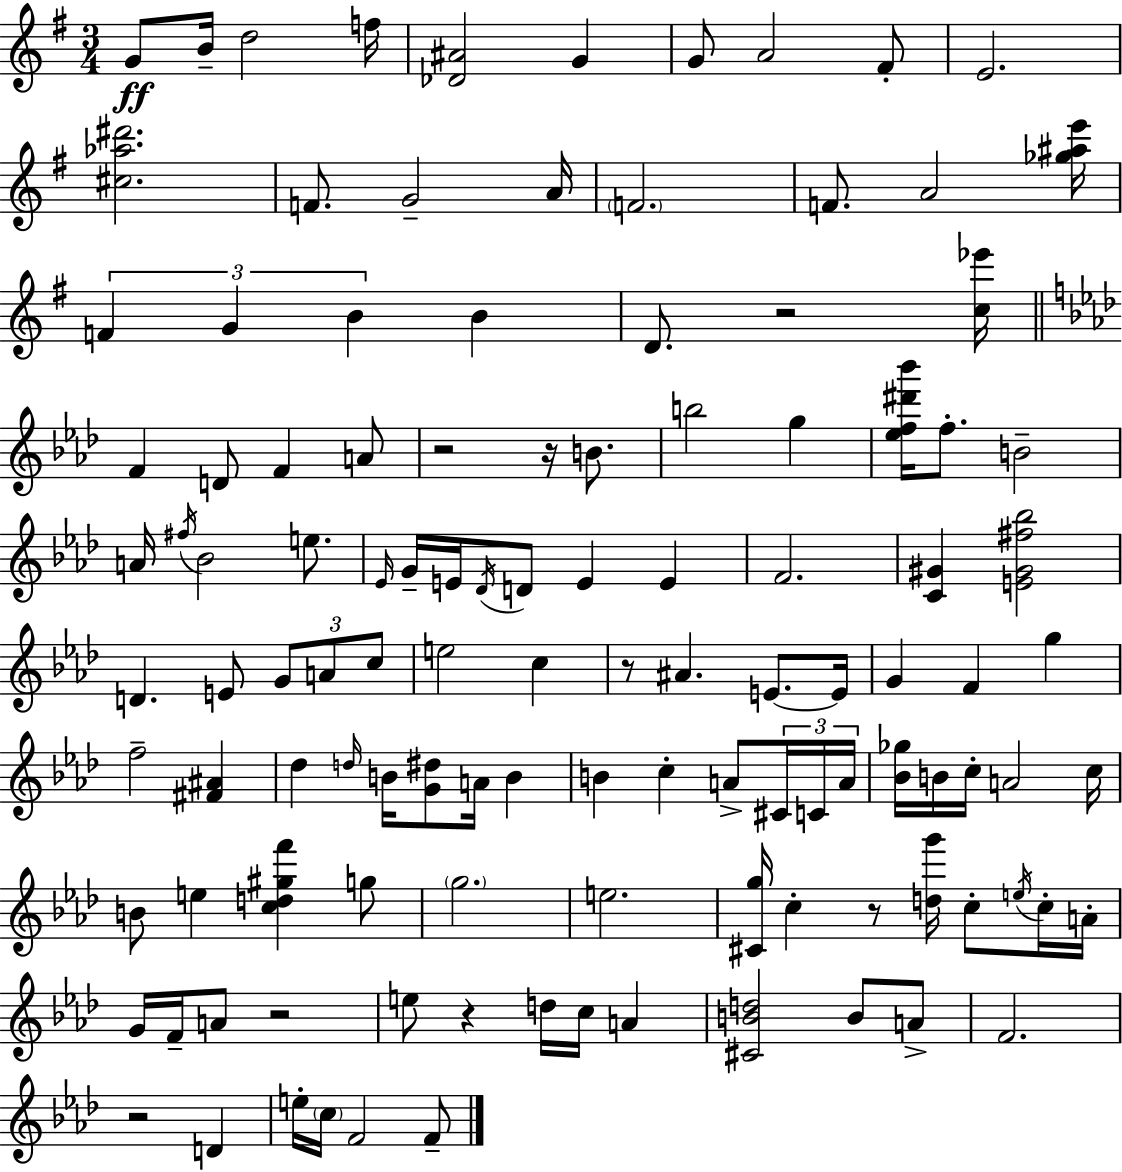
{
  \clef treble
  \numericTimeSignature
  \time 3/4
  \key g \major
  g'8\ff b'16-- d''2 f''16 | <des' ais'>2 g'4 | g'8 a'2 fis'8-. | e'2. | \break <cis'' aes'' dis'''>2. | f'8. g'2-- a'16 | \parenthesize f'2. | f'8. a'2 <ges'' ais'' e'''>16 | \break \tuplet 3/2 { f'4 g'4 b'4 } b'4 | d'8. r2 <c'' ees'''>16 | \bar "||" \break \key aes \major f'4 d'8 f'4 a'8 | r2 r16 b'8. | b''2 g''4 | <ees'' f'' dis''' bes'''>16 f''8.-. b'2-- | \break a'16 \acciaccatura { fis''16 } bes'2 e''8. | \grace { ees'16 } g'16-- e'16 \acciaccatura { des'16 } d'8 e'4 e'4 | f'2. | <c' gis'>4 <e' gis' fis'' bes''>2 | \break d'4. e'8 \tuplet 3/2 { g'8 a'8 c''8 } | e''2 c''4 | r8 ais'4. e'8.~ e'16 | g'4 f'4 g''4 | \break f''2-- <fis' ais'>4 | des''4 \grace { d''16 } b'16 <g' dis''>8 a'16 b'4 | b'4 c''4-. a'8-> \tuplet 3/2 { cis'16 c'16 a'16 } | <bes' ges''>16 b'16 c''16-. a'2 c''16 | \break b'8 e''4 <c'' d'' gis'' f'''>4 g''8 | \parenthesize g''2. | e''2. | <cis' g''>16 c''4-. r8 <d'' g'''>16 c''8-. \acciaccatura { e''16 } c''16-. a'16-. | \break g'16 f'16-- a'8 r2 | e''8 r4 d''16 c''16 a'4 | <cis' b' d''>2 b'8 a'8-> | f'2. | \break r2 d'4 | e''16-. \parenthesize c''16 f'2 f'8-- | \bar "|."
}